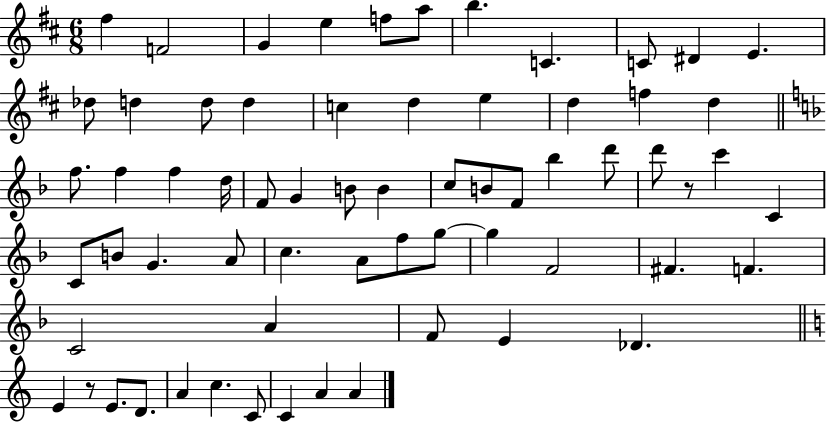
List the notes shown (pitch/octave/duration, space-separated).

F#5/q F4/h G4/q E5/q F5/e A5/e B5/q. C4/q. C4/e D#4/q E4/q. Db5/e D5/q D5/e D5/q C5/q D5/q E5/q D5/q F5/q D5/q F5/e. F5/q F5/q D5/s F4/e G4/q B4/e B4/q C5/e B4/e F4/e Bb5/q D6/e D6/e R/e C6/q C4/q C4/e B4/e G4/q. A4/e C5/q. A4/e F5/e G5/e G5/q F4/h F#4/q. F4/q. C4/h A4/q F4/e E4/q Db4/q. E4/q R/e E4/e. D4/e. A4/q C5/q. C4/e C4/q A4/q A4/q